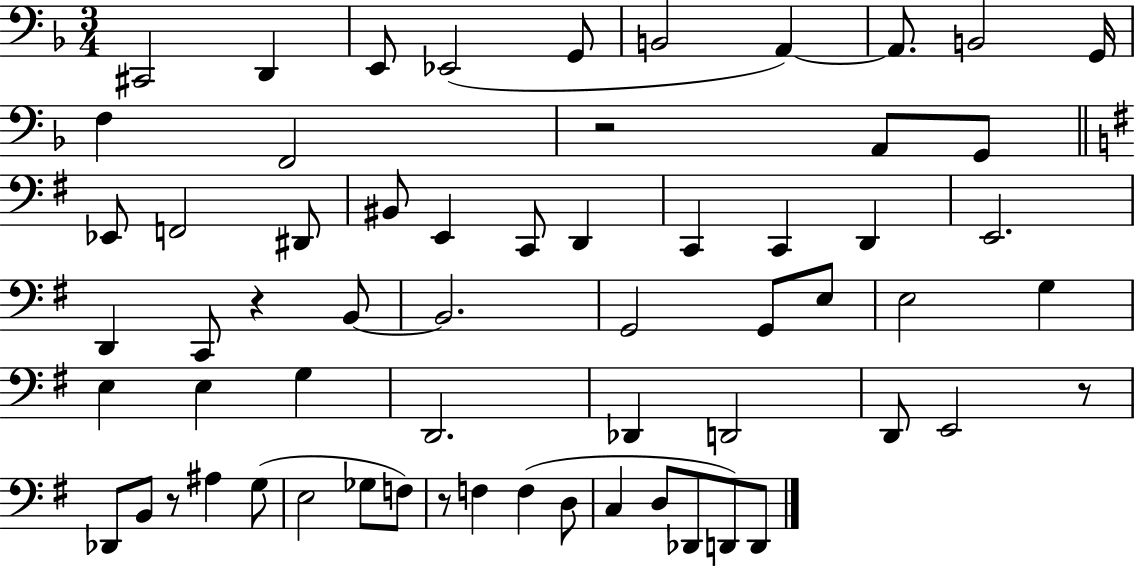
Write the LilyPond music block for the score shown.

{
  \clef bass
  \numericTimeSignature
  \time 3/4
  \key f \major
  cis,2 d,4 | e,8 ees,2( g,8 | b,2 a,4~) | a,8. b,2 g,16 | \break f4 f,2 | r2 a,8 g,8 | \bar "||" \break \key g \major ees,8 f,2 dis,8 | bis,8 e,4 c,8 d,4 | c,4 c,4 d,4 | e,2. | \break d,4 c,8 r4 b,8~ | b,2. | g,2 g,8 e8 | e2 g4 | \break e4 e4 g4 | d,2. | des,4 d,2 | d,8 e,2 r8 | \break des,8 b,8 r8 ais4 g8( | e2 ges8 f8) | r8 f4 f4( d8 | c4 d8 des,8 d,8) d,8 | \break \bar "|."
}